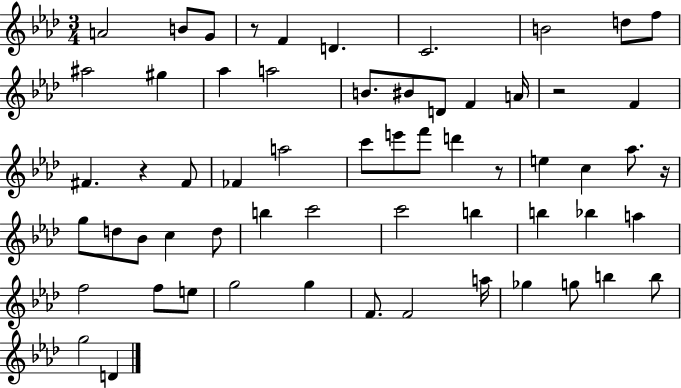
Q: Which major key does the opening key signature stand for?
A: Ab major